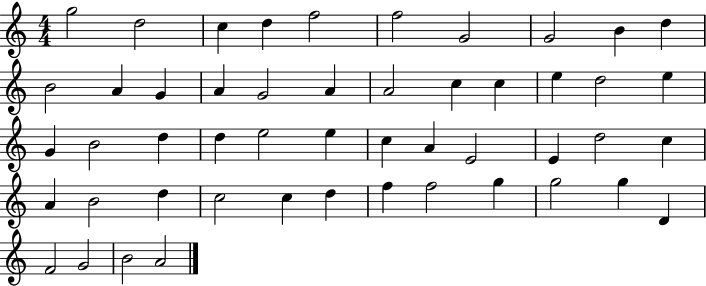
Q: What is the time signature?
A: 4/4